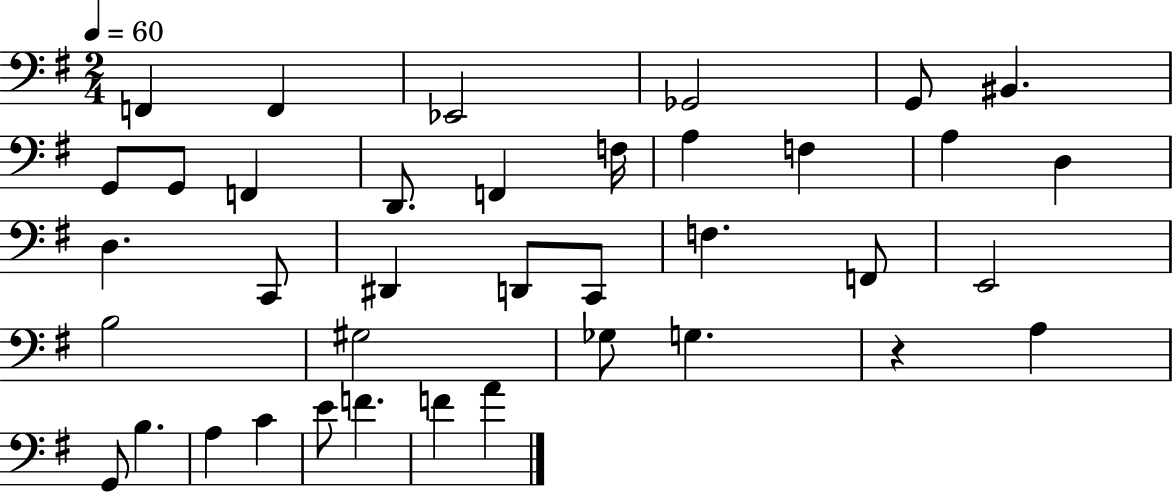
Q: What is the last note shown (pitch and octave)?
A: A4